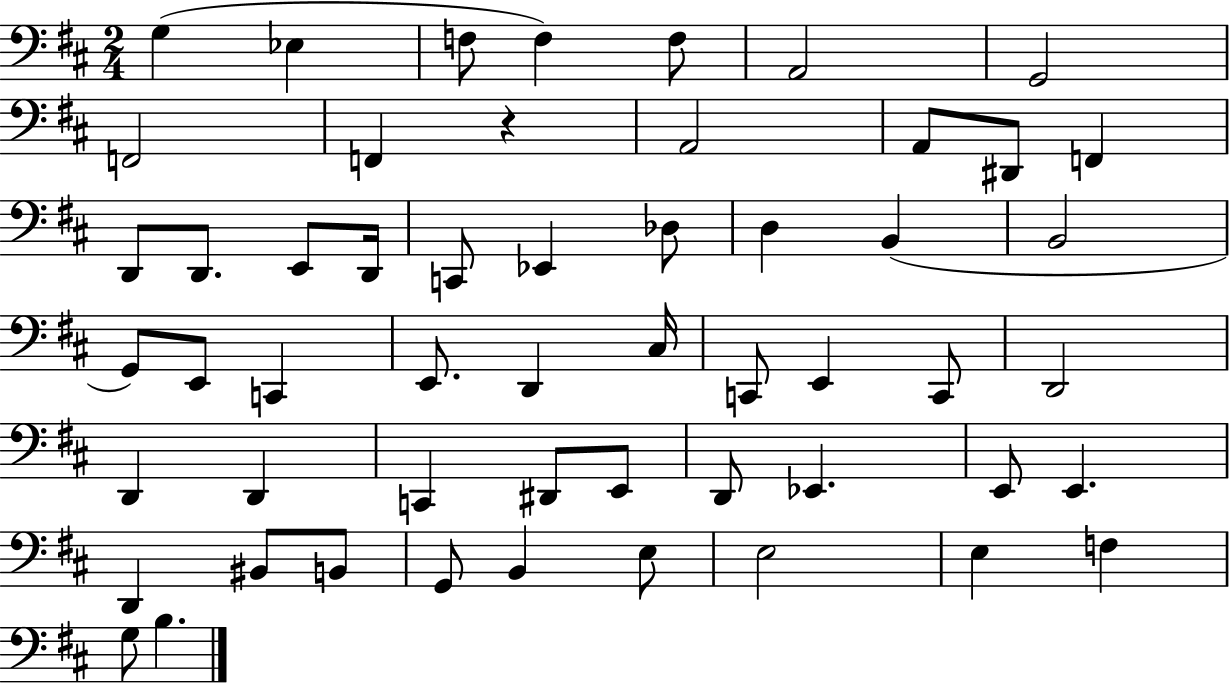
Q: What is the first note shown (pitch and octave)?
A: G3